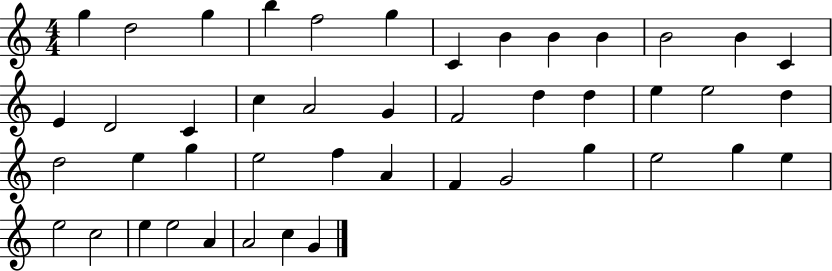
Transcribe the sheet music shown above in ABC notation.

X:1
T:
M:4/4
L:1/8
K:C
g2 d4 g2 | b2 f4 g2 | C2 B2 B2 B2 | B4 B2 C2 |
E2 D4 C2 | c2 A4 G2 | F4 d2 d2 | e2 e4 d2 |
d4 e2 g2 | e4 f2 A2 | F2 G4 g2 | e4 g2 e2 |
e4 c4 | e2 e4 A2 | A4 c2 G2 |]